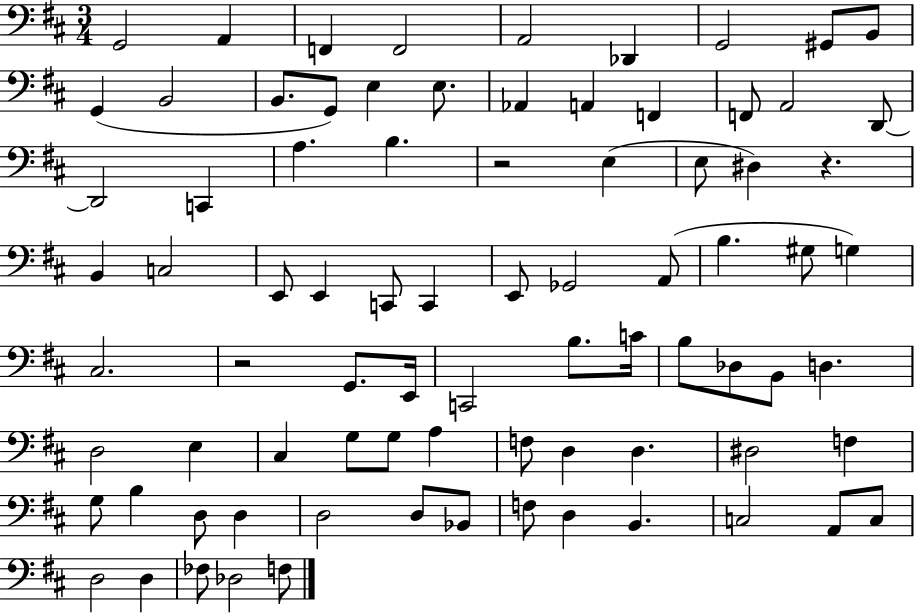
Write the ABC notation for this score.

X:1
T:
M:3/4
L:1/8
K:D clef=bass
G,,4 A,,2 | =F,,2 =F,,4 | A,,4 _D,,2 | G,,4 ^G,, B,, |
(G,,2 B,,4 | B,,3/2 G,,) E,2 E,3/2 | _A,,2 =A,,2 =F,,2 | =F,, A,,4 D,,- |
D,,4 =C,,2 | A,3 B,3 | z4 (E,2 | E, ^D,2) z3 |
B,,2 =C,4 | E,, E,,2 =C,, =C,,2 | E,, _G,,4 (A,, | B,3 ^G, =G,2) |
C,6 | z4 G,,3/2 E,,/2 | =C,,4 B,3/2 =C/2 | B, _D, B,, =D,3 |
D,4 E,2 | C,2 G, G, A,2 | =F, D,2 D,3 | ^D,4 =F,2 |
G, B,2 D, D,2 | D,4 D, _B,, | =F, D,2 B,,3 | =C,4 A,, =C, |
D,4 D,2 | _F, _D,4 =F, |]